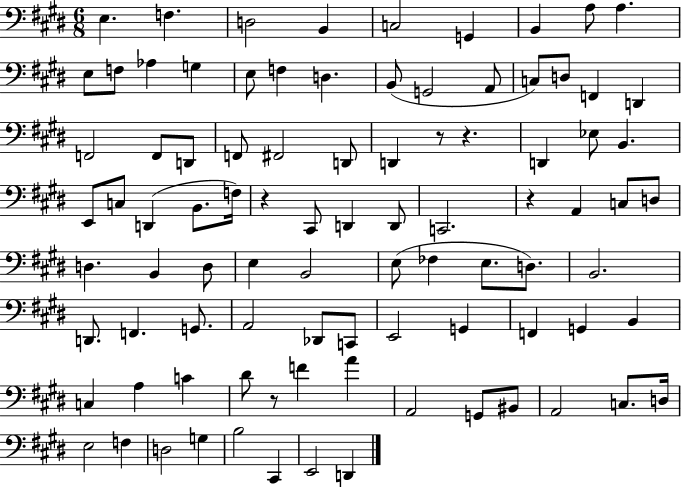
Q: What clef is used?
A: bass